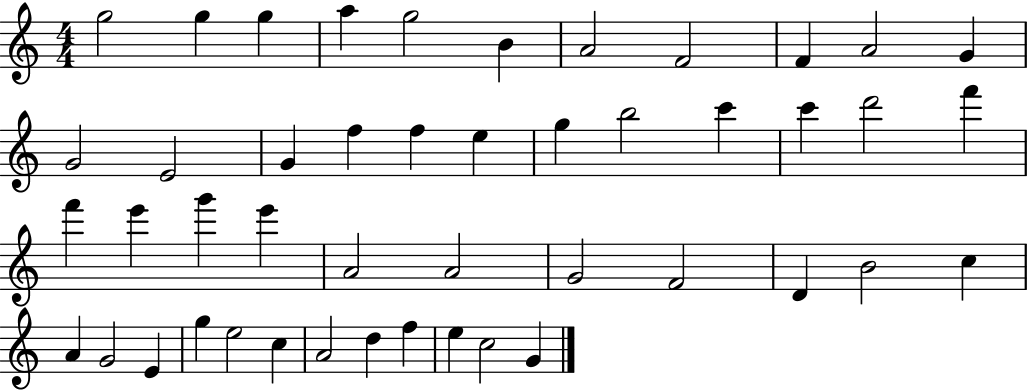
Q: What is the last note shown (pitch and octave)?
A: G4